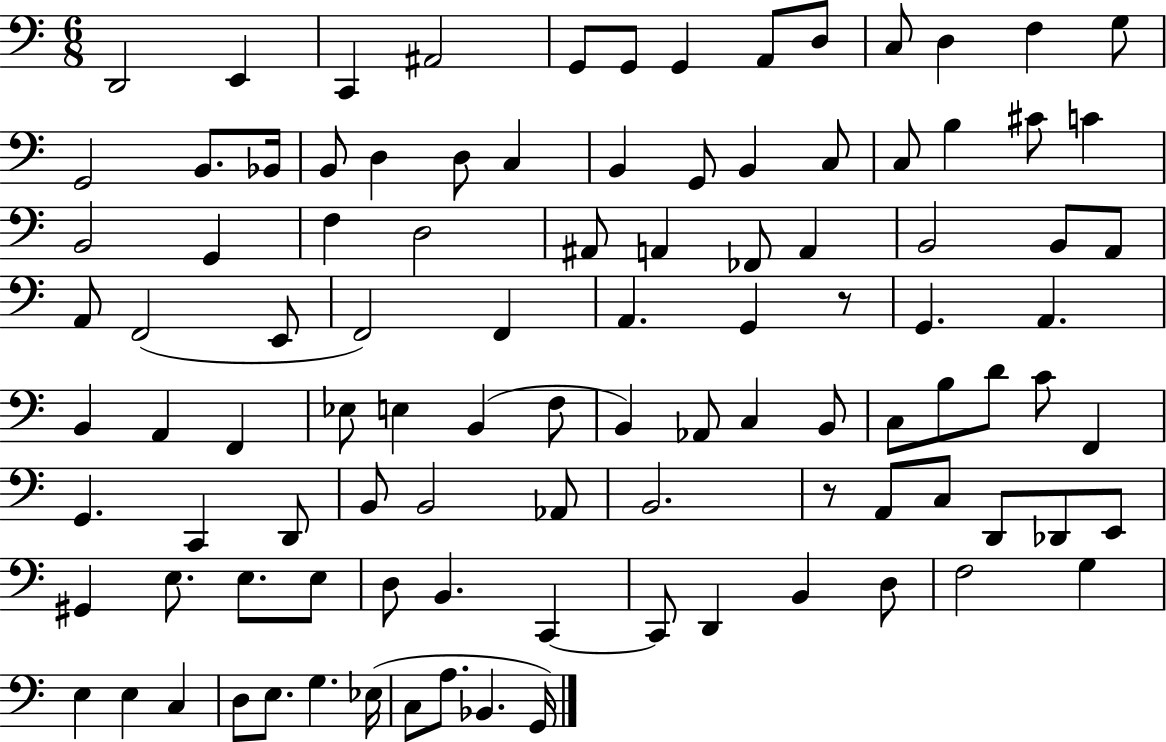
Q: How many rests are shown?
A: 2